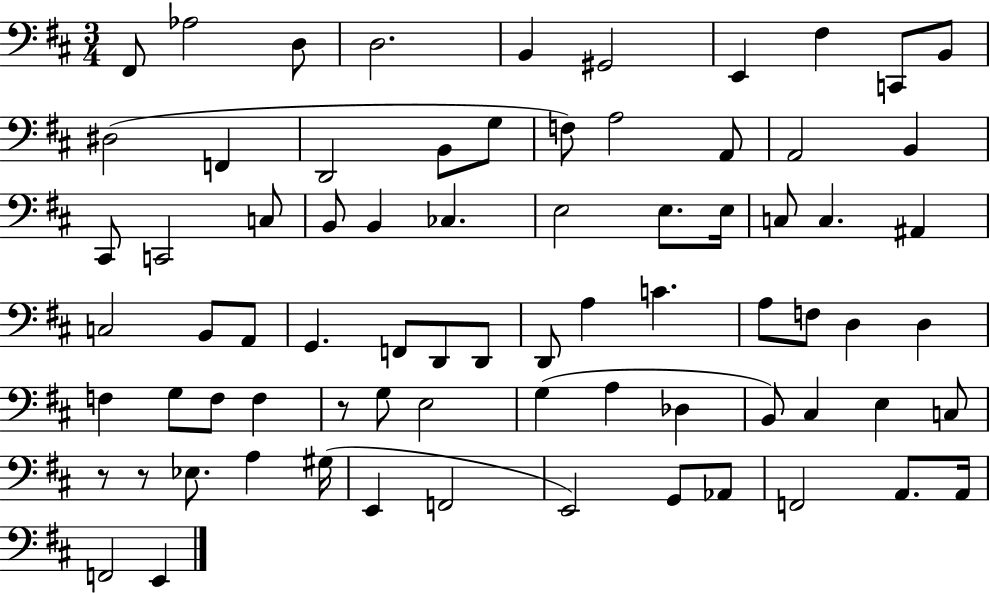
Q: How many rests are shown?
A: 3